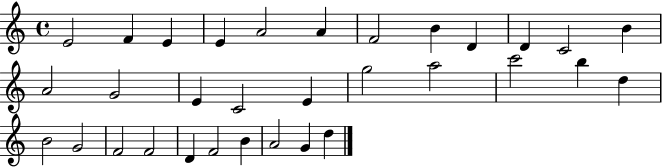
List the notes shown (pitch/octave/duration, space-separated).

E4/h F4/q E4/q E4/q A4/h A4/q F4/h B4/q D4/q D4/q C4/h B4/q A4/h G4/h E4/q C4/h E4/q G5/h A5/h C6/h B5/q D5/q B4/h G4/h F4/h F4/h D4/q F4/h B4/q A4/h G4/q D5/q